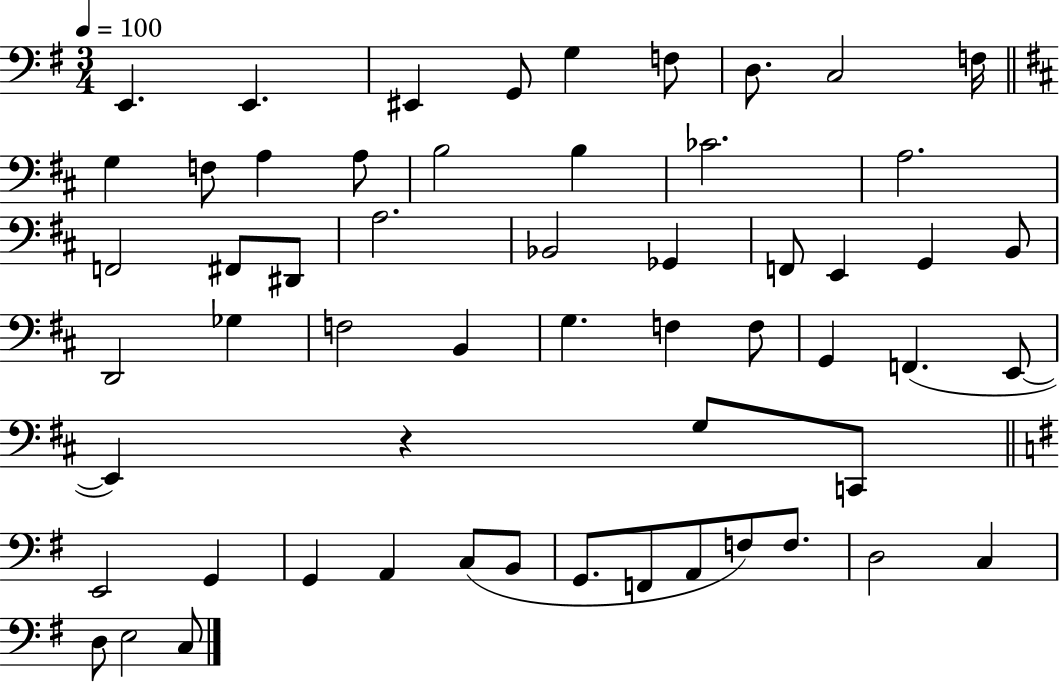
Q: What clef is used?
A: bass